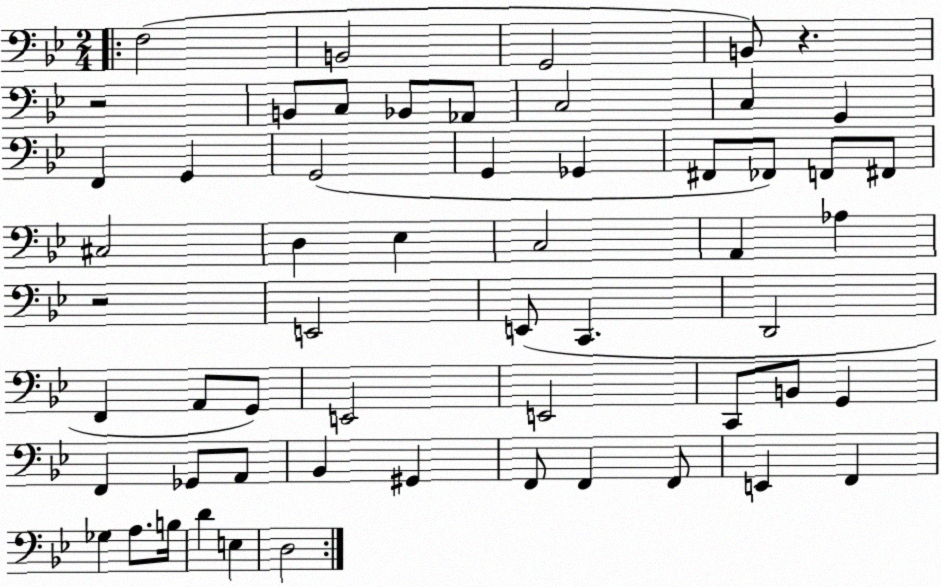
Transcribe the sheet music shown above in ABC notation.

X:1
T:
M:2/4
L:1/8
K:Bb clef=bass
|: (F,4 | =B,,4 | G,,4 | =B,,) z3 |
z4 | =B,, C, _B,, _A,, | C,4 | C,2 G,,2 |
F,,2 G,,2 | (G,,4 | G,,2 _G,,2 | ^F,, _F,,) =F,, ^F,, |
^C,4 | D,2 E,2 | C,4 | A,,2 _A,2 |
z4 | =E,,4 | (=E,, C,,3 | D,,4 |
F,,2 A,, G,,) | =E,,4 | =E,,4 | C,, =B,, G,,2 |
F,,2 _G,, A,, | B,,2 ^G,,2 | F,, F,,2 F,, | =E,,2 F,,2 |
_G,2 A,3/2 =B,/2 | D2 =E,2 | D,4 :|